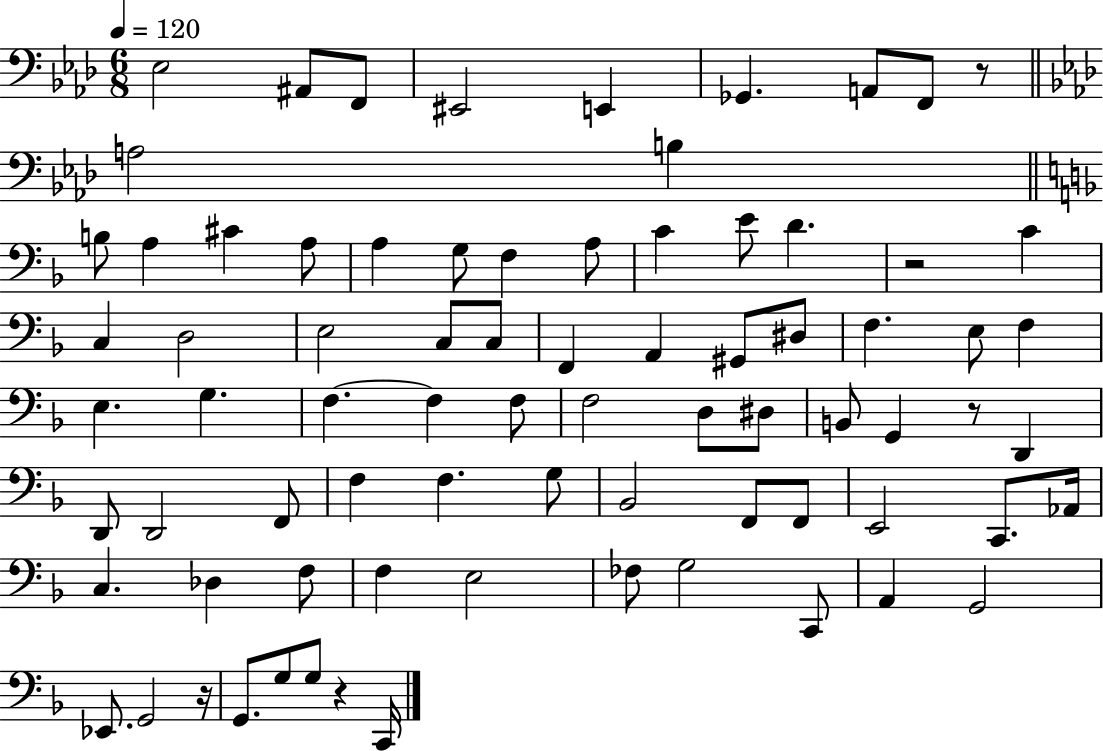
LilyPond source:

{
  \clef bass
  \numericTimeSignature
  \time 6/8
  \key aes \major
  \tempo 4 = 120
  ees2 ais,8 f,8 | eis,2 e,4 | ges,4. a,8 f,8 r8 | \bar "||" \break \key aes \major a2 b4 | \bar "||" \break \key f \major b8 a4 cis'4 a8 | a4 g8 f4 a8 | c'4 e'8 d'4. | r2 c'4 | \break c4 d2 | e2 c8 c8 | f,4 a,4 gis,8 dis8 | f4. e8 f4 | \break e4. g4. | f4.~ f4 f8 | f2 d8 dis8 | b,8 g,4 r8 d,4 | \break d,8 d,2 f,8 | f4 f4. g8 | bes,2 f,8 f,8 | e,2 c,8. aes,16 | \break c4. des4 f8 | f4 e2 | fes8 g2 c,8 | a,4 g,2 | \break ees,8. g,2 r16 | g,8. g8 g8 r4 c,16 | \bar "|."
}